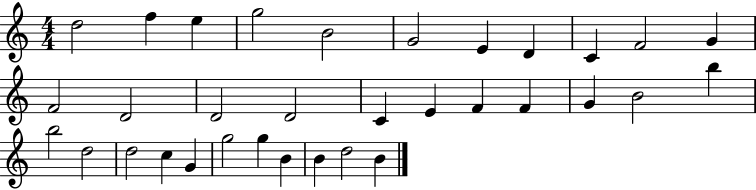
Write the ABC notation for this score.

X:1
T:
M:4/4
L:1/8
K:C
d4 f2 e2 | g4 B4 | G4 E2 D2 | C2 F4 G2 |
F4 D4 | D4 D4 | C2 E2 F2 F2 | G2 B4 b2 |
b4 d4 | d4 c2 G2 | g4 g2 B2 | B2 d4 B2 |]